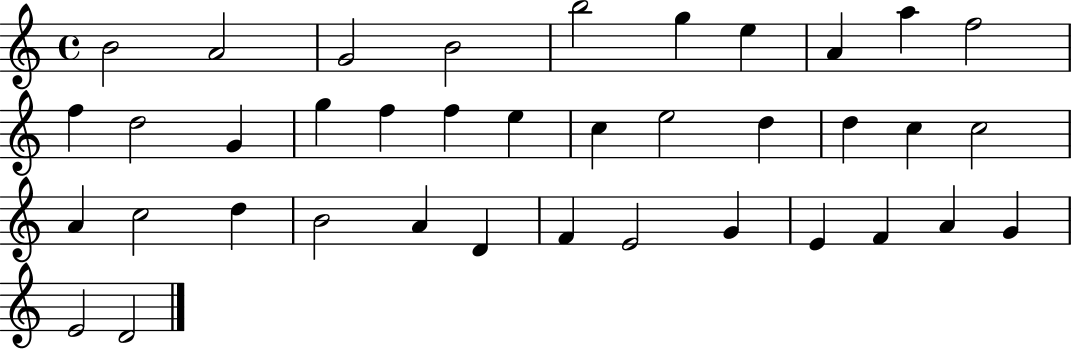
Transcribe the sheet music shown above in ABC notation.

X:1
T:
M:C
L:1/8
K:C
B4 A4 | G4 B4 | b4 g2 e2 | A2 a2 f4 |
f2 d4 G2 | g2 f2 f2 e2 | c2 e4 d2 | d2 c2 c4 |
A2 c4 d2 | B4 A2 D2 | F2 E4 G2 | E2 F2 A2 G2 |
E4 D4 |]